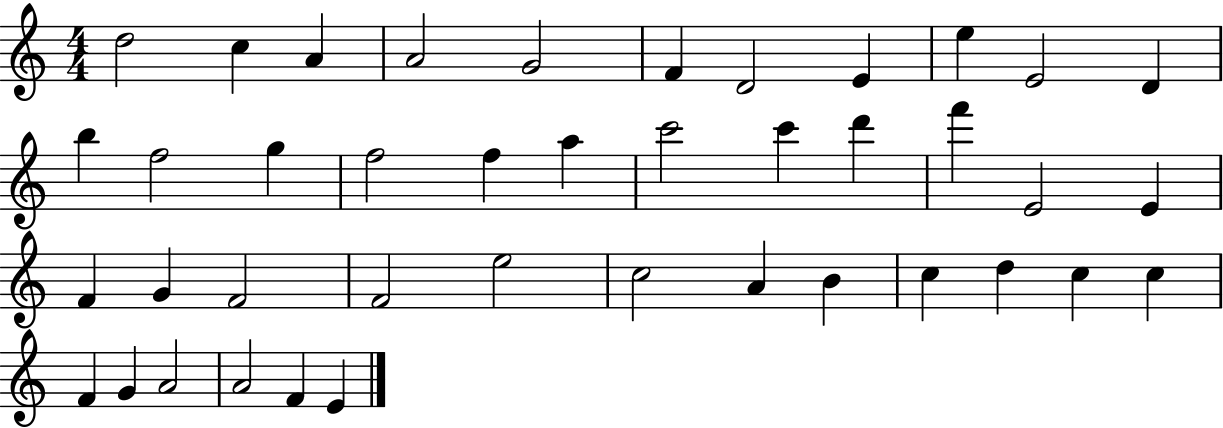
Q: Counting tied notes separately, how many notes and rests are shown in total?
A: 41